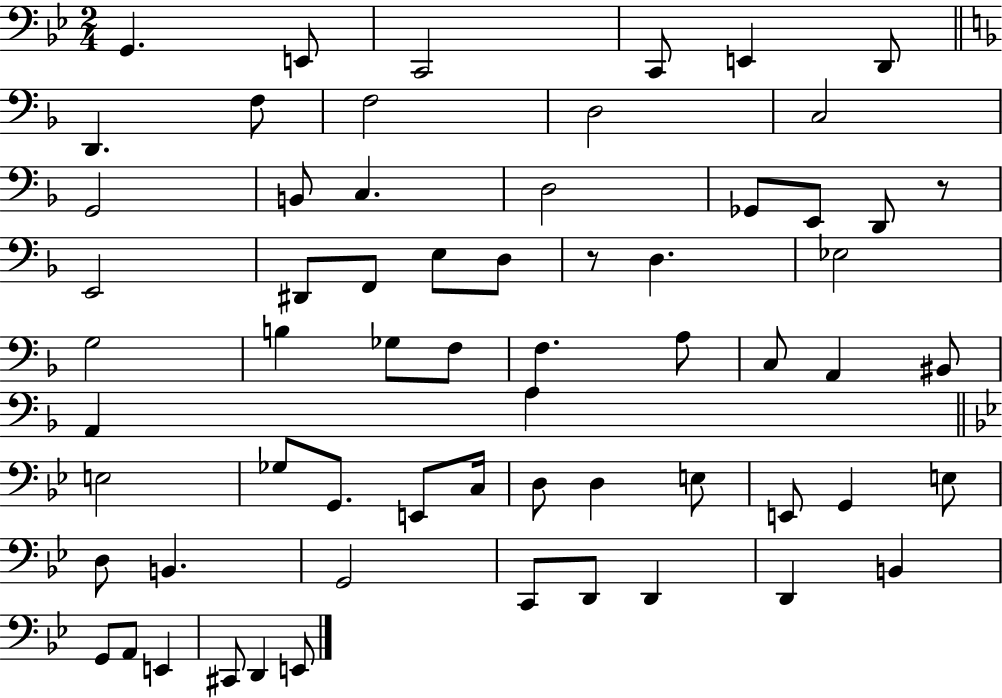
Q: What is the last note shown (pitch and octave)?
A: E2